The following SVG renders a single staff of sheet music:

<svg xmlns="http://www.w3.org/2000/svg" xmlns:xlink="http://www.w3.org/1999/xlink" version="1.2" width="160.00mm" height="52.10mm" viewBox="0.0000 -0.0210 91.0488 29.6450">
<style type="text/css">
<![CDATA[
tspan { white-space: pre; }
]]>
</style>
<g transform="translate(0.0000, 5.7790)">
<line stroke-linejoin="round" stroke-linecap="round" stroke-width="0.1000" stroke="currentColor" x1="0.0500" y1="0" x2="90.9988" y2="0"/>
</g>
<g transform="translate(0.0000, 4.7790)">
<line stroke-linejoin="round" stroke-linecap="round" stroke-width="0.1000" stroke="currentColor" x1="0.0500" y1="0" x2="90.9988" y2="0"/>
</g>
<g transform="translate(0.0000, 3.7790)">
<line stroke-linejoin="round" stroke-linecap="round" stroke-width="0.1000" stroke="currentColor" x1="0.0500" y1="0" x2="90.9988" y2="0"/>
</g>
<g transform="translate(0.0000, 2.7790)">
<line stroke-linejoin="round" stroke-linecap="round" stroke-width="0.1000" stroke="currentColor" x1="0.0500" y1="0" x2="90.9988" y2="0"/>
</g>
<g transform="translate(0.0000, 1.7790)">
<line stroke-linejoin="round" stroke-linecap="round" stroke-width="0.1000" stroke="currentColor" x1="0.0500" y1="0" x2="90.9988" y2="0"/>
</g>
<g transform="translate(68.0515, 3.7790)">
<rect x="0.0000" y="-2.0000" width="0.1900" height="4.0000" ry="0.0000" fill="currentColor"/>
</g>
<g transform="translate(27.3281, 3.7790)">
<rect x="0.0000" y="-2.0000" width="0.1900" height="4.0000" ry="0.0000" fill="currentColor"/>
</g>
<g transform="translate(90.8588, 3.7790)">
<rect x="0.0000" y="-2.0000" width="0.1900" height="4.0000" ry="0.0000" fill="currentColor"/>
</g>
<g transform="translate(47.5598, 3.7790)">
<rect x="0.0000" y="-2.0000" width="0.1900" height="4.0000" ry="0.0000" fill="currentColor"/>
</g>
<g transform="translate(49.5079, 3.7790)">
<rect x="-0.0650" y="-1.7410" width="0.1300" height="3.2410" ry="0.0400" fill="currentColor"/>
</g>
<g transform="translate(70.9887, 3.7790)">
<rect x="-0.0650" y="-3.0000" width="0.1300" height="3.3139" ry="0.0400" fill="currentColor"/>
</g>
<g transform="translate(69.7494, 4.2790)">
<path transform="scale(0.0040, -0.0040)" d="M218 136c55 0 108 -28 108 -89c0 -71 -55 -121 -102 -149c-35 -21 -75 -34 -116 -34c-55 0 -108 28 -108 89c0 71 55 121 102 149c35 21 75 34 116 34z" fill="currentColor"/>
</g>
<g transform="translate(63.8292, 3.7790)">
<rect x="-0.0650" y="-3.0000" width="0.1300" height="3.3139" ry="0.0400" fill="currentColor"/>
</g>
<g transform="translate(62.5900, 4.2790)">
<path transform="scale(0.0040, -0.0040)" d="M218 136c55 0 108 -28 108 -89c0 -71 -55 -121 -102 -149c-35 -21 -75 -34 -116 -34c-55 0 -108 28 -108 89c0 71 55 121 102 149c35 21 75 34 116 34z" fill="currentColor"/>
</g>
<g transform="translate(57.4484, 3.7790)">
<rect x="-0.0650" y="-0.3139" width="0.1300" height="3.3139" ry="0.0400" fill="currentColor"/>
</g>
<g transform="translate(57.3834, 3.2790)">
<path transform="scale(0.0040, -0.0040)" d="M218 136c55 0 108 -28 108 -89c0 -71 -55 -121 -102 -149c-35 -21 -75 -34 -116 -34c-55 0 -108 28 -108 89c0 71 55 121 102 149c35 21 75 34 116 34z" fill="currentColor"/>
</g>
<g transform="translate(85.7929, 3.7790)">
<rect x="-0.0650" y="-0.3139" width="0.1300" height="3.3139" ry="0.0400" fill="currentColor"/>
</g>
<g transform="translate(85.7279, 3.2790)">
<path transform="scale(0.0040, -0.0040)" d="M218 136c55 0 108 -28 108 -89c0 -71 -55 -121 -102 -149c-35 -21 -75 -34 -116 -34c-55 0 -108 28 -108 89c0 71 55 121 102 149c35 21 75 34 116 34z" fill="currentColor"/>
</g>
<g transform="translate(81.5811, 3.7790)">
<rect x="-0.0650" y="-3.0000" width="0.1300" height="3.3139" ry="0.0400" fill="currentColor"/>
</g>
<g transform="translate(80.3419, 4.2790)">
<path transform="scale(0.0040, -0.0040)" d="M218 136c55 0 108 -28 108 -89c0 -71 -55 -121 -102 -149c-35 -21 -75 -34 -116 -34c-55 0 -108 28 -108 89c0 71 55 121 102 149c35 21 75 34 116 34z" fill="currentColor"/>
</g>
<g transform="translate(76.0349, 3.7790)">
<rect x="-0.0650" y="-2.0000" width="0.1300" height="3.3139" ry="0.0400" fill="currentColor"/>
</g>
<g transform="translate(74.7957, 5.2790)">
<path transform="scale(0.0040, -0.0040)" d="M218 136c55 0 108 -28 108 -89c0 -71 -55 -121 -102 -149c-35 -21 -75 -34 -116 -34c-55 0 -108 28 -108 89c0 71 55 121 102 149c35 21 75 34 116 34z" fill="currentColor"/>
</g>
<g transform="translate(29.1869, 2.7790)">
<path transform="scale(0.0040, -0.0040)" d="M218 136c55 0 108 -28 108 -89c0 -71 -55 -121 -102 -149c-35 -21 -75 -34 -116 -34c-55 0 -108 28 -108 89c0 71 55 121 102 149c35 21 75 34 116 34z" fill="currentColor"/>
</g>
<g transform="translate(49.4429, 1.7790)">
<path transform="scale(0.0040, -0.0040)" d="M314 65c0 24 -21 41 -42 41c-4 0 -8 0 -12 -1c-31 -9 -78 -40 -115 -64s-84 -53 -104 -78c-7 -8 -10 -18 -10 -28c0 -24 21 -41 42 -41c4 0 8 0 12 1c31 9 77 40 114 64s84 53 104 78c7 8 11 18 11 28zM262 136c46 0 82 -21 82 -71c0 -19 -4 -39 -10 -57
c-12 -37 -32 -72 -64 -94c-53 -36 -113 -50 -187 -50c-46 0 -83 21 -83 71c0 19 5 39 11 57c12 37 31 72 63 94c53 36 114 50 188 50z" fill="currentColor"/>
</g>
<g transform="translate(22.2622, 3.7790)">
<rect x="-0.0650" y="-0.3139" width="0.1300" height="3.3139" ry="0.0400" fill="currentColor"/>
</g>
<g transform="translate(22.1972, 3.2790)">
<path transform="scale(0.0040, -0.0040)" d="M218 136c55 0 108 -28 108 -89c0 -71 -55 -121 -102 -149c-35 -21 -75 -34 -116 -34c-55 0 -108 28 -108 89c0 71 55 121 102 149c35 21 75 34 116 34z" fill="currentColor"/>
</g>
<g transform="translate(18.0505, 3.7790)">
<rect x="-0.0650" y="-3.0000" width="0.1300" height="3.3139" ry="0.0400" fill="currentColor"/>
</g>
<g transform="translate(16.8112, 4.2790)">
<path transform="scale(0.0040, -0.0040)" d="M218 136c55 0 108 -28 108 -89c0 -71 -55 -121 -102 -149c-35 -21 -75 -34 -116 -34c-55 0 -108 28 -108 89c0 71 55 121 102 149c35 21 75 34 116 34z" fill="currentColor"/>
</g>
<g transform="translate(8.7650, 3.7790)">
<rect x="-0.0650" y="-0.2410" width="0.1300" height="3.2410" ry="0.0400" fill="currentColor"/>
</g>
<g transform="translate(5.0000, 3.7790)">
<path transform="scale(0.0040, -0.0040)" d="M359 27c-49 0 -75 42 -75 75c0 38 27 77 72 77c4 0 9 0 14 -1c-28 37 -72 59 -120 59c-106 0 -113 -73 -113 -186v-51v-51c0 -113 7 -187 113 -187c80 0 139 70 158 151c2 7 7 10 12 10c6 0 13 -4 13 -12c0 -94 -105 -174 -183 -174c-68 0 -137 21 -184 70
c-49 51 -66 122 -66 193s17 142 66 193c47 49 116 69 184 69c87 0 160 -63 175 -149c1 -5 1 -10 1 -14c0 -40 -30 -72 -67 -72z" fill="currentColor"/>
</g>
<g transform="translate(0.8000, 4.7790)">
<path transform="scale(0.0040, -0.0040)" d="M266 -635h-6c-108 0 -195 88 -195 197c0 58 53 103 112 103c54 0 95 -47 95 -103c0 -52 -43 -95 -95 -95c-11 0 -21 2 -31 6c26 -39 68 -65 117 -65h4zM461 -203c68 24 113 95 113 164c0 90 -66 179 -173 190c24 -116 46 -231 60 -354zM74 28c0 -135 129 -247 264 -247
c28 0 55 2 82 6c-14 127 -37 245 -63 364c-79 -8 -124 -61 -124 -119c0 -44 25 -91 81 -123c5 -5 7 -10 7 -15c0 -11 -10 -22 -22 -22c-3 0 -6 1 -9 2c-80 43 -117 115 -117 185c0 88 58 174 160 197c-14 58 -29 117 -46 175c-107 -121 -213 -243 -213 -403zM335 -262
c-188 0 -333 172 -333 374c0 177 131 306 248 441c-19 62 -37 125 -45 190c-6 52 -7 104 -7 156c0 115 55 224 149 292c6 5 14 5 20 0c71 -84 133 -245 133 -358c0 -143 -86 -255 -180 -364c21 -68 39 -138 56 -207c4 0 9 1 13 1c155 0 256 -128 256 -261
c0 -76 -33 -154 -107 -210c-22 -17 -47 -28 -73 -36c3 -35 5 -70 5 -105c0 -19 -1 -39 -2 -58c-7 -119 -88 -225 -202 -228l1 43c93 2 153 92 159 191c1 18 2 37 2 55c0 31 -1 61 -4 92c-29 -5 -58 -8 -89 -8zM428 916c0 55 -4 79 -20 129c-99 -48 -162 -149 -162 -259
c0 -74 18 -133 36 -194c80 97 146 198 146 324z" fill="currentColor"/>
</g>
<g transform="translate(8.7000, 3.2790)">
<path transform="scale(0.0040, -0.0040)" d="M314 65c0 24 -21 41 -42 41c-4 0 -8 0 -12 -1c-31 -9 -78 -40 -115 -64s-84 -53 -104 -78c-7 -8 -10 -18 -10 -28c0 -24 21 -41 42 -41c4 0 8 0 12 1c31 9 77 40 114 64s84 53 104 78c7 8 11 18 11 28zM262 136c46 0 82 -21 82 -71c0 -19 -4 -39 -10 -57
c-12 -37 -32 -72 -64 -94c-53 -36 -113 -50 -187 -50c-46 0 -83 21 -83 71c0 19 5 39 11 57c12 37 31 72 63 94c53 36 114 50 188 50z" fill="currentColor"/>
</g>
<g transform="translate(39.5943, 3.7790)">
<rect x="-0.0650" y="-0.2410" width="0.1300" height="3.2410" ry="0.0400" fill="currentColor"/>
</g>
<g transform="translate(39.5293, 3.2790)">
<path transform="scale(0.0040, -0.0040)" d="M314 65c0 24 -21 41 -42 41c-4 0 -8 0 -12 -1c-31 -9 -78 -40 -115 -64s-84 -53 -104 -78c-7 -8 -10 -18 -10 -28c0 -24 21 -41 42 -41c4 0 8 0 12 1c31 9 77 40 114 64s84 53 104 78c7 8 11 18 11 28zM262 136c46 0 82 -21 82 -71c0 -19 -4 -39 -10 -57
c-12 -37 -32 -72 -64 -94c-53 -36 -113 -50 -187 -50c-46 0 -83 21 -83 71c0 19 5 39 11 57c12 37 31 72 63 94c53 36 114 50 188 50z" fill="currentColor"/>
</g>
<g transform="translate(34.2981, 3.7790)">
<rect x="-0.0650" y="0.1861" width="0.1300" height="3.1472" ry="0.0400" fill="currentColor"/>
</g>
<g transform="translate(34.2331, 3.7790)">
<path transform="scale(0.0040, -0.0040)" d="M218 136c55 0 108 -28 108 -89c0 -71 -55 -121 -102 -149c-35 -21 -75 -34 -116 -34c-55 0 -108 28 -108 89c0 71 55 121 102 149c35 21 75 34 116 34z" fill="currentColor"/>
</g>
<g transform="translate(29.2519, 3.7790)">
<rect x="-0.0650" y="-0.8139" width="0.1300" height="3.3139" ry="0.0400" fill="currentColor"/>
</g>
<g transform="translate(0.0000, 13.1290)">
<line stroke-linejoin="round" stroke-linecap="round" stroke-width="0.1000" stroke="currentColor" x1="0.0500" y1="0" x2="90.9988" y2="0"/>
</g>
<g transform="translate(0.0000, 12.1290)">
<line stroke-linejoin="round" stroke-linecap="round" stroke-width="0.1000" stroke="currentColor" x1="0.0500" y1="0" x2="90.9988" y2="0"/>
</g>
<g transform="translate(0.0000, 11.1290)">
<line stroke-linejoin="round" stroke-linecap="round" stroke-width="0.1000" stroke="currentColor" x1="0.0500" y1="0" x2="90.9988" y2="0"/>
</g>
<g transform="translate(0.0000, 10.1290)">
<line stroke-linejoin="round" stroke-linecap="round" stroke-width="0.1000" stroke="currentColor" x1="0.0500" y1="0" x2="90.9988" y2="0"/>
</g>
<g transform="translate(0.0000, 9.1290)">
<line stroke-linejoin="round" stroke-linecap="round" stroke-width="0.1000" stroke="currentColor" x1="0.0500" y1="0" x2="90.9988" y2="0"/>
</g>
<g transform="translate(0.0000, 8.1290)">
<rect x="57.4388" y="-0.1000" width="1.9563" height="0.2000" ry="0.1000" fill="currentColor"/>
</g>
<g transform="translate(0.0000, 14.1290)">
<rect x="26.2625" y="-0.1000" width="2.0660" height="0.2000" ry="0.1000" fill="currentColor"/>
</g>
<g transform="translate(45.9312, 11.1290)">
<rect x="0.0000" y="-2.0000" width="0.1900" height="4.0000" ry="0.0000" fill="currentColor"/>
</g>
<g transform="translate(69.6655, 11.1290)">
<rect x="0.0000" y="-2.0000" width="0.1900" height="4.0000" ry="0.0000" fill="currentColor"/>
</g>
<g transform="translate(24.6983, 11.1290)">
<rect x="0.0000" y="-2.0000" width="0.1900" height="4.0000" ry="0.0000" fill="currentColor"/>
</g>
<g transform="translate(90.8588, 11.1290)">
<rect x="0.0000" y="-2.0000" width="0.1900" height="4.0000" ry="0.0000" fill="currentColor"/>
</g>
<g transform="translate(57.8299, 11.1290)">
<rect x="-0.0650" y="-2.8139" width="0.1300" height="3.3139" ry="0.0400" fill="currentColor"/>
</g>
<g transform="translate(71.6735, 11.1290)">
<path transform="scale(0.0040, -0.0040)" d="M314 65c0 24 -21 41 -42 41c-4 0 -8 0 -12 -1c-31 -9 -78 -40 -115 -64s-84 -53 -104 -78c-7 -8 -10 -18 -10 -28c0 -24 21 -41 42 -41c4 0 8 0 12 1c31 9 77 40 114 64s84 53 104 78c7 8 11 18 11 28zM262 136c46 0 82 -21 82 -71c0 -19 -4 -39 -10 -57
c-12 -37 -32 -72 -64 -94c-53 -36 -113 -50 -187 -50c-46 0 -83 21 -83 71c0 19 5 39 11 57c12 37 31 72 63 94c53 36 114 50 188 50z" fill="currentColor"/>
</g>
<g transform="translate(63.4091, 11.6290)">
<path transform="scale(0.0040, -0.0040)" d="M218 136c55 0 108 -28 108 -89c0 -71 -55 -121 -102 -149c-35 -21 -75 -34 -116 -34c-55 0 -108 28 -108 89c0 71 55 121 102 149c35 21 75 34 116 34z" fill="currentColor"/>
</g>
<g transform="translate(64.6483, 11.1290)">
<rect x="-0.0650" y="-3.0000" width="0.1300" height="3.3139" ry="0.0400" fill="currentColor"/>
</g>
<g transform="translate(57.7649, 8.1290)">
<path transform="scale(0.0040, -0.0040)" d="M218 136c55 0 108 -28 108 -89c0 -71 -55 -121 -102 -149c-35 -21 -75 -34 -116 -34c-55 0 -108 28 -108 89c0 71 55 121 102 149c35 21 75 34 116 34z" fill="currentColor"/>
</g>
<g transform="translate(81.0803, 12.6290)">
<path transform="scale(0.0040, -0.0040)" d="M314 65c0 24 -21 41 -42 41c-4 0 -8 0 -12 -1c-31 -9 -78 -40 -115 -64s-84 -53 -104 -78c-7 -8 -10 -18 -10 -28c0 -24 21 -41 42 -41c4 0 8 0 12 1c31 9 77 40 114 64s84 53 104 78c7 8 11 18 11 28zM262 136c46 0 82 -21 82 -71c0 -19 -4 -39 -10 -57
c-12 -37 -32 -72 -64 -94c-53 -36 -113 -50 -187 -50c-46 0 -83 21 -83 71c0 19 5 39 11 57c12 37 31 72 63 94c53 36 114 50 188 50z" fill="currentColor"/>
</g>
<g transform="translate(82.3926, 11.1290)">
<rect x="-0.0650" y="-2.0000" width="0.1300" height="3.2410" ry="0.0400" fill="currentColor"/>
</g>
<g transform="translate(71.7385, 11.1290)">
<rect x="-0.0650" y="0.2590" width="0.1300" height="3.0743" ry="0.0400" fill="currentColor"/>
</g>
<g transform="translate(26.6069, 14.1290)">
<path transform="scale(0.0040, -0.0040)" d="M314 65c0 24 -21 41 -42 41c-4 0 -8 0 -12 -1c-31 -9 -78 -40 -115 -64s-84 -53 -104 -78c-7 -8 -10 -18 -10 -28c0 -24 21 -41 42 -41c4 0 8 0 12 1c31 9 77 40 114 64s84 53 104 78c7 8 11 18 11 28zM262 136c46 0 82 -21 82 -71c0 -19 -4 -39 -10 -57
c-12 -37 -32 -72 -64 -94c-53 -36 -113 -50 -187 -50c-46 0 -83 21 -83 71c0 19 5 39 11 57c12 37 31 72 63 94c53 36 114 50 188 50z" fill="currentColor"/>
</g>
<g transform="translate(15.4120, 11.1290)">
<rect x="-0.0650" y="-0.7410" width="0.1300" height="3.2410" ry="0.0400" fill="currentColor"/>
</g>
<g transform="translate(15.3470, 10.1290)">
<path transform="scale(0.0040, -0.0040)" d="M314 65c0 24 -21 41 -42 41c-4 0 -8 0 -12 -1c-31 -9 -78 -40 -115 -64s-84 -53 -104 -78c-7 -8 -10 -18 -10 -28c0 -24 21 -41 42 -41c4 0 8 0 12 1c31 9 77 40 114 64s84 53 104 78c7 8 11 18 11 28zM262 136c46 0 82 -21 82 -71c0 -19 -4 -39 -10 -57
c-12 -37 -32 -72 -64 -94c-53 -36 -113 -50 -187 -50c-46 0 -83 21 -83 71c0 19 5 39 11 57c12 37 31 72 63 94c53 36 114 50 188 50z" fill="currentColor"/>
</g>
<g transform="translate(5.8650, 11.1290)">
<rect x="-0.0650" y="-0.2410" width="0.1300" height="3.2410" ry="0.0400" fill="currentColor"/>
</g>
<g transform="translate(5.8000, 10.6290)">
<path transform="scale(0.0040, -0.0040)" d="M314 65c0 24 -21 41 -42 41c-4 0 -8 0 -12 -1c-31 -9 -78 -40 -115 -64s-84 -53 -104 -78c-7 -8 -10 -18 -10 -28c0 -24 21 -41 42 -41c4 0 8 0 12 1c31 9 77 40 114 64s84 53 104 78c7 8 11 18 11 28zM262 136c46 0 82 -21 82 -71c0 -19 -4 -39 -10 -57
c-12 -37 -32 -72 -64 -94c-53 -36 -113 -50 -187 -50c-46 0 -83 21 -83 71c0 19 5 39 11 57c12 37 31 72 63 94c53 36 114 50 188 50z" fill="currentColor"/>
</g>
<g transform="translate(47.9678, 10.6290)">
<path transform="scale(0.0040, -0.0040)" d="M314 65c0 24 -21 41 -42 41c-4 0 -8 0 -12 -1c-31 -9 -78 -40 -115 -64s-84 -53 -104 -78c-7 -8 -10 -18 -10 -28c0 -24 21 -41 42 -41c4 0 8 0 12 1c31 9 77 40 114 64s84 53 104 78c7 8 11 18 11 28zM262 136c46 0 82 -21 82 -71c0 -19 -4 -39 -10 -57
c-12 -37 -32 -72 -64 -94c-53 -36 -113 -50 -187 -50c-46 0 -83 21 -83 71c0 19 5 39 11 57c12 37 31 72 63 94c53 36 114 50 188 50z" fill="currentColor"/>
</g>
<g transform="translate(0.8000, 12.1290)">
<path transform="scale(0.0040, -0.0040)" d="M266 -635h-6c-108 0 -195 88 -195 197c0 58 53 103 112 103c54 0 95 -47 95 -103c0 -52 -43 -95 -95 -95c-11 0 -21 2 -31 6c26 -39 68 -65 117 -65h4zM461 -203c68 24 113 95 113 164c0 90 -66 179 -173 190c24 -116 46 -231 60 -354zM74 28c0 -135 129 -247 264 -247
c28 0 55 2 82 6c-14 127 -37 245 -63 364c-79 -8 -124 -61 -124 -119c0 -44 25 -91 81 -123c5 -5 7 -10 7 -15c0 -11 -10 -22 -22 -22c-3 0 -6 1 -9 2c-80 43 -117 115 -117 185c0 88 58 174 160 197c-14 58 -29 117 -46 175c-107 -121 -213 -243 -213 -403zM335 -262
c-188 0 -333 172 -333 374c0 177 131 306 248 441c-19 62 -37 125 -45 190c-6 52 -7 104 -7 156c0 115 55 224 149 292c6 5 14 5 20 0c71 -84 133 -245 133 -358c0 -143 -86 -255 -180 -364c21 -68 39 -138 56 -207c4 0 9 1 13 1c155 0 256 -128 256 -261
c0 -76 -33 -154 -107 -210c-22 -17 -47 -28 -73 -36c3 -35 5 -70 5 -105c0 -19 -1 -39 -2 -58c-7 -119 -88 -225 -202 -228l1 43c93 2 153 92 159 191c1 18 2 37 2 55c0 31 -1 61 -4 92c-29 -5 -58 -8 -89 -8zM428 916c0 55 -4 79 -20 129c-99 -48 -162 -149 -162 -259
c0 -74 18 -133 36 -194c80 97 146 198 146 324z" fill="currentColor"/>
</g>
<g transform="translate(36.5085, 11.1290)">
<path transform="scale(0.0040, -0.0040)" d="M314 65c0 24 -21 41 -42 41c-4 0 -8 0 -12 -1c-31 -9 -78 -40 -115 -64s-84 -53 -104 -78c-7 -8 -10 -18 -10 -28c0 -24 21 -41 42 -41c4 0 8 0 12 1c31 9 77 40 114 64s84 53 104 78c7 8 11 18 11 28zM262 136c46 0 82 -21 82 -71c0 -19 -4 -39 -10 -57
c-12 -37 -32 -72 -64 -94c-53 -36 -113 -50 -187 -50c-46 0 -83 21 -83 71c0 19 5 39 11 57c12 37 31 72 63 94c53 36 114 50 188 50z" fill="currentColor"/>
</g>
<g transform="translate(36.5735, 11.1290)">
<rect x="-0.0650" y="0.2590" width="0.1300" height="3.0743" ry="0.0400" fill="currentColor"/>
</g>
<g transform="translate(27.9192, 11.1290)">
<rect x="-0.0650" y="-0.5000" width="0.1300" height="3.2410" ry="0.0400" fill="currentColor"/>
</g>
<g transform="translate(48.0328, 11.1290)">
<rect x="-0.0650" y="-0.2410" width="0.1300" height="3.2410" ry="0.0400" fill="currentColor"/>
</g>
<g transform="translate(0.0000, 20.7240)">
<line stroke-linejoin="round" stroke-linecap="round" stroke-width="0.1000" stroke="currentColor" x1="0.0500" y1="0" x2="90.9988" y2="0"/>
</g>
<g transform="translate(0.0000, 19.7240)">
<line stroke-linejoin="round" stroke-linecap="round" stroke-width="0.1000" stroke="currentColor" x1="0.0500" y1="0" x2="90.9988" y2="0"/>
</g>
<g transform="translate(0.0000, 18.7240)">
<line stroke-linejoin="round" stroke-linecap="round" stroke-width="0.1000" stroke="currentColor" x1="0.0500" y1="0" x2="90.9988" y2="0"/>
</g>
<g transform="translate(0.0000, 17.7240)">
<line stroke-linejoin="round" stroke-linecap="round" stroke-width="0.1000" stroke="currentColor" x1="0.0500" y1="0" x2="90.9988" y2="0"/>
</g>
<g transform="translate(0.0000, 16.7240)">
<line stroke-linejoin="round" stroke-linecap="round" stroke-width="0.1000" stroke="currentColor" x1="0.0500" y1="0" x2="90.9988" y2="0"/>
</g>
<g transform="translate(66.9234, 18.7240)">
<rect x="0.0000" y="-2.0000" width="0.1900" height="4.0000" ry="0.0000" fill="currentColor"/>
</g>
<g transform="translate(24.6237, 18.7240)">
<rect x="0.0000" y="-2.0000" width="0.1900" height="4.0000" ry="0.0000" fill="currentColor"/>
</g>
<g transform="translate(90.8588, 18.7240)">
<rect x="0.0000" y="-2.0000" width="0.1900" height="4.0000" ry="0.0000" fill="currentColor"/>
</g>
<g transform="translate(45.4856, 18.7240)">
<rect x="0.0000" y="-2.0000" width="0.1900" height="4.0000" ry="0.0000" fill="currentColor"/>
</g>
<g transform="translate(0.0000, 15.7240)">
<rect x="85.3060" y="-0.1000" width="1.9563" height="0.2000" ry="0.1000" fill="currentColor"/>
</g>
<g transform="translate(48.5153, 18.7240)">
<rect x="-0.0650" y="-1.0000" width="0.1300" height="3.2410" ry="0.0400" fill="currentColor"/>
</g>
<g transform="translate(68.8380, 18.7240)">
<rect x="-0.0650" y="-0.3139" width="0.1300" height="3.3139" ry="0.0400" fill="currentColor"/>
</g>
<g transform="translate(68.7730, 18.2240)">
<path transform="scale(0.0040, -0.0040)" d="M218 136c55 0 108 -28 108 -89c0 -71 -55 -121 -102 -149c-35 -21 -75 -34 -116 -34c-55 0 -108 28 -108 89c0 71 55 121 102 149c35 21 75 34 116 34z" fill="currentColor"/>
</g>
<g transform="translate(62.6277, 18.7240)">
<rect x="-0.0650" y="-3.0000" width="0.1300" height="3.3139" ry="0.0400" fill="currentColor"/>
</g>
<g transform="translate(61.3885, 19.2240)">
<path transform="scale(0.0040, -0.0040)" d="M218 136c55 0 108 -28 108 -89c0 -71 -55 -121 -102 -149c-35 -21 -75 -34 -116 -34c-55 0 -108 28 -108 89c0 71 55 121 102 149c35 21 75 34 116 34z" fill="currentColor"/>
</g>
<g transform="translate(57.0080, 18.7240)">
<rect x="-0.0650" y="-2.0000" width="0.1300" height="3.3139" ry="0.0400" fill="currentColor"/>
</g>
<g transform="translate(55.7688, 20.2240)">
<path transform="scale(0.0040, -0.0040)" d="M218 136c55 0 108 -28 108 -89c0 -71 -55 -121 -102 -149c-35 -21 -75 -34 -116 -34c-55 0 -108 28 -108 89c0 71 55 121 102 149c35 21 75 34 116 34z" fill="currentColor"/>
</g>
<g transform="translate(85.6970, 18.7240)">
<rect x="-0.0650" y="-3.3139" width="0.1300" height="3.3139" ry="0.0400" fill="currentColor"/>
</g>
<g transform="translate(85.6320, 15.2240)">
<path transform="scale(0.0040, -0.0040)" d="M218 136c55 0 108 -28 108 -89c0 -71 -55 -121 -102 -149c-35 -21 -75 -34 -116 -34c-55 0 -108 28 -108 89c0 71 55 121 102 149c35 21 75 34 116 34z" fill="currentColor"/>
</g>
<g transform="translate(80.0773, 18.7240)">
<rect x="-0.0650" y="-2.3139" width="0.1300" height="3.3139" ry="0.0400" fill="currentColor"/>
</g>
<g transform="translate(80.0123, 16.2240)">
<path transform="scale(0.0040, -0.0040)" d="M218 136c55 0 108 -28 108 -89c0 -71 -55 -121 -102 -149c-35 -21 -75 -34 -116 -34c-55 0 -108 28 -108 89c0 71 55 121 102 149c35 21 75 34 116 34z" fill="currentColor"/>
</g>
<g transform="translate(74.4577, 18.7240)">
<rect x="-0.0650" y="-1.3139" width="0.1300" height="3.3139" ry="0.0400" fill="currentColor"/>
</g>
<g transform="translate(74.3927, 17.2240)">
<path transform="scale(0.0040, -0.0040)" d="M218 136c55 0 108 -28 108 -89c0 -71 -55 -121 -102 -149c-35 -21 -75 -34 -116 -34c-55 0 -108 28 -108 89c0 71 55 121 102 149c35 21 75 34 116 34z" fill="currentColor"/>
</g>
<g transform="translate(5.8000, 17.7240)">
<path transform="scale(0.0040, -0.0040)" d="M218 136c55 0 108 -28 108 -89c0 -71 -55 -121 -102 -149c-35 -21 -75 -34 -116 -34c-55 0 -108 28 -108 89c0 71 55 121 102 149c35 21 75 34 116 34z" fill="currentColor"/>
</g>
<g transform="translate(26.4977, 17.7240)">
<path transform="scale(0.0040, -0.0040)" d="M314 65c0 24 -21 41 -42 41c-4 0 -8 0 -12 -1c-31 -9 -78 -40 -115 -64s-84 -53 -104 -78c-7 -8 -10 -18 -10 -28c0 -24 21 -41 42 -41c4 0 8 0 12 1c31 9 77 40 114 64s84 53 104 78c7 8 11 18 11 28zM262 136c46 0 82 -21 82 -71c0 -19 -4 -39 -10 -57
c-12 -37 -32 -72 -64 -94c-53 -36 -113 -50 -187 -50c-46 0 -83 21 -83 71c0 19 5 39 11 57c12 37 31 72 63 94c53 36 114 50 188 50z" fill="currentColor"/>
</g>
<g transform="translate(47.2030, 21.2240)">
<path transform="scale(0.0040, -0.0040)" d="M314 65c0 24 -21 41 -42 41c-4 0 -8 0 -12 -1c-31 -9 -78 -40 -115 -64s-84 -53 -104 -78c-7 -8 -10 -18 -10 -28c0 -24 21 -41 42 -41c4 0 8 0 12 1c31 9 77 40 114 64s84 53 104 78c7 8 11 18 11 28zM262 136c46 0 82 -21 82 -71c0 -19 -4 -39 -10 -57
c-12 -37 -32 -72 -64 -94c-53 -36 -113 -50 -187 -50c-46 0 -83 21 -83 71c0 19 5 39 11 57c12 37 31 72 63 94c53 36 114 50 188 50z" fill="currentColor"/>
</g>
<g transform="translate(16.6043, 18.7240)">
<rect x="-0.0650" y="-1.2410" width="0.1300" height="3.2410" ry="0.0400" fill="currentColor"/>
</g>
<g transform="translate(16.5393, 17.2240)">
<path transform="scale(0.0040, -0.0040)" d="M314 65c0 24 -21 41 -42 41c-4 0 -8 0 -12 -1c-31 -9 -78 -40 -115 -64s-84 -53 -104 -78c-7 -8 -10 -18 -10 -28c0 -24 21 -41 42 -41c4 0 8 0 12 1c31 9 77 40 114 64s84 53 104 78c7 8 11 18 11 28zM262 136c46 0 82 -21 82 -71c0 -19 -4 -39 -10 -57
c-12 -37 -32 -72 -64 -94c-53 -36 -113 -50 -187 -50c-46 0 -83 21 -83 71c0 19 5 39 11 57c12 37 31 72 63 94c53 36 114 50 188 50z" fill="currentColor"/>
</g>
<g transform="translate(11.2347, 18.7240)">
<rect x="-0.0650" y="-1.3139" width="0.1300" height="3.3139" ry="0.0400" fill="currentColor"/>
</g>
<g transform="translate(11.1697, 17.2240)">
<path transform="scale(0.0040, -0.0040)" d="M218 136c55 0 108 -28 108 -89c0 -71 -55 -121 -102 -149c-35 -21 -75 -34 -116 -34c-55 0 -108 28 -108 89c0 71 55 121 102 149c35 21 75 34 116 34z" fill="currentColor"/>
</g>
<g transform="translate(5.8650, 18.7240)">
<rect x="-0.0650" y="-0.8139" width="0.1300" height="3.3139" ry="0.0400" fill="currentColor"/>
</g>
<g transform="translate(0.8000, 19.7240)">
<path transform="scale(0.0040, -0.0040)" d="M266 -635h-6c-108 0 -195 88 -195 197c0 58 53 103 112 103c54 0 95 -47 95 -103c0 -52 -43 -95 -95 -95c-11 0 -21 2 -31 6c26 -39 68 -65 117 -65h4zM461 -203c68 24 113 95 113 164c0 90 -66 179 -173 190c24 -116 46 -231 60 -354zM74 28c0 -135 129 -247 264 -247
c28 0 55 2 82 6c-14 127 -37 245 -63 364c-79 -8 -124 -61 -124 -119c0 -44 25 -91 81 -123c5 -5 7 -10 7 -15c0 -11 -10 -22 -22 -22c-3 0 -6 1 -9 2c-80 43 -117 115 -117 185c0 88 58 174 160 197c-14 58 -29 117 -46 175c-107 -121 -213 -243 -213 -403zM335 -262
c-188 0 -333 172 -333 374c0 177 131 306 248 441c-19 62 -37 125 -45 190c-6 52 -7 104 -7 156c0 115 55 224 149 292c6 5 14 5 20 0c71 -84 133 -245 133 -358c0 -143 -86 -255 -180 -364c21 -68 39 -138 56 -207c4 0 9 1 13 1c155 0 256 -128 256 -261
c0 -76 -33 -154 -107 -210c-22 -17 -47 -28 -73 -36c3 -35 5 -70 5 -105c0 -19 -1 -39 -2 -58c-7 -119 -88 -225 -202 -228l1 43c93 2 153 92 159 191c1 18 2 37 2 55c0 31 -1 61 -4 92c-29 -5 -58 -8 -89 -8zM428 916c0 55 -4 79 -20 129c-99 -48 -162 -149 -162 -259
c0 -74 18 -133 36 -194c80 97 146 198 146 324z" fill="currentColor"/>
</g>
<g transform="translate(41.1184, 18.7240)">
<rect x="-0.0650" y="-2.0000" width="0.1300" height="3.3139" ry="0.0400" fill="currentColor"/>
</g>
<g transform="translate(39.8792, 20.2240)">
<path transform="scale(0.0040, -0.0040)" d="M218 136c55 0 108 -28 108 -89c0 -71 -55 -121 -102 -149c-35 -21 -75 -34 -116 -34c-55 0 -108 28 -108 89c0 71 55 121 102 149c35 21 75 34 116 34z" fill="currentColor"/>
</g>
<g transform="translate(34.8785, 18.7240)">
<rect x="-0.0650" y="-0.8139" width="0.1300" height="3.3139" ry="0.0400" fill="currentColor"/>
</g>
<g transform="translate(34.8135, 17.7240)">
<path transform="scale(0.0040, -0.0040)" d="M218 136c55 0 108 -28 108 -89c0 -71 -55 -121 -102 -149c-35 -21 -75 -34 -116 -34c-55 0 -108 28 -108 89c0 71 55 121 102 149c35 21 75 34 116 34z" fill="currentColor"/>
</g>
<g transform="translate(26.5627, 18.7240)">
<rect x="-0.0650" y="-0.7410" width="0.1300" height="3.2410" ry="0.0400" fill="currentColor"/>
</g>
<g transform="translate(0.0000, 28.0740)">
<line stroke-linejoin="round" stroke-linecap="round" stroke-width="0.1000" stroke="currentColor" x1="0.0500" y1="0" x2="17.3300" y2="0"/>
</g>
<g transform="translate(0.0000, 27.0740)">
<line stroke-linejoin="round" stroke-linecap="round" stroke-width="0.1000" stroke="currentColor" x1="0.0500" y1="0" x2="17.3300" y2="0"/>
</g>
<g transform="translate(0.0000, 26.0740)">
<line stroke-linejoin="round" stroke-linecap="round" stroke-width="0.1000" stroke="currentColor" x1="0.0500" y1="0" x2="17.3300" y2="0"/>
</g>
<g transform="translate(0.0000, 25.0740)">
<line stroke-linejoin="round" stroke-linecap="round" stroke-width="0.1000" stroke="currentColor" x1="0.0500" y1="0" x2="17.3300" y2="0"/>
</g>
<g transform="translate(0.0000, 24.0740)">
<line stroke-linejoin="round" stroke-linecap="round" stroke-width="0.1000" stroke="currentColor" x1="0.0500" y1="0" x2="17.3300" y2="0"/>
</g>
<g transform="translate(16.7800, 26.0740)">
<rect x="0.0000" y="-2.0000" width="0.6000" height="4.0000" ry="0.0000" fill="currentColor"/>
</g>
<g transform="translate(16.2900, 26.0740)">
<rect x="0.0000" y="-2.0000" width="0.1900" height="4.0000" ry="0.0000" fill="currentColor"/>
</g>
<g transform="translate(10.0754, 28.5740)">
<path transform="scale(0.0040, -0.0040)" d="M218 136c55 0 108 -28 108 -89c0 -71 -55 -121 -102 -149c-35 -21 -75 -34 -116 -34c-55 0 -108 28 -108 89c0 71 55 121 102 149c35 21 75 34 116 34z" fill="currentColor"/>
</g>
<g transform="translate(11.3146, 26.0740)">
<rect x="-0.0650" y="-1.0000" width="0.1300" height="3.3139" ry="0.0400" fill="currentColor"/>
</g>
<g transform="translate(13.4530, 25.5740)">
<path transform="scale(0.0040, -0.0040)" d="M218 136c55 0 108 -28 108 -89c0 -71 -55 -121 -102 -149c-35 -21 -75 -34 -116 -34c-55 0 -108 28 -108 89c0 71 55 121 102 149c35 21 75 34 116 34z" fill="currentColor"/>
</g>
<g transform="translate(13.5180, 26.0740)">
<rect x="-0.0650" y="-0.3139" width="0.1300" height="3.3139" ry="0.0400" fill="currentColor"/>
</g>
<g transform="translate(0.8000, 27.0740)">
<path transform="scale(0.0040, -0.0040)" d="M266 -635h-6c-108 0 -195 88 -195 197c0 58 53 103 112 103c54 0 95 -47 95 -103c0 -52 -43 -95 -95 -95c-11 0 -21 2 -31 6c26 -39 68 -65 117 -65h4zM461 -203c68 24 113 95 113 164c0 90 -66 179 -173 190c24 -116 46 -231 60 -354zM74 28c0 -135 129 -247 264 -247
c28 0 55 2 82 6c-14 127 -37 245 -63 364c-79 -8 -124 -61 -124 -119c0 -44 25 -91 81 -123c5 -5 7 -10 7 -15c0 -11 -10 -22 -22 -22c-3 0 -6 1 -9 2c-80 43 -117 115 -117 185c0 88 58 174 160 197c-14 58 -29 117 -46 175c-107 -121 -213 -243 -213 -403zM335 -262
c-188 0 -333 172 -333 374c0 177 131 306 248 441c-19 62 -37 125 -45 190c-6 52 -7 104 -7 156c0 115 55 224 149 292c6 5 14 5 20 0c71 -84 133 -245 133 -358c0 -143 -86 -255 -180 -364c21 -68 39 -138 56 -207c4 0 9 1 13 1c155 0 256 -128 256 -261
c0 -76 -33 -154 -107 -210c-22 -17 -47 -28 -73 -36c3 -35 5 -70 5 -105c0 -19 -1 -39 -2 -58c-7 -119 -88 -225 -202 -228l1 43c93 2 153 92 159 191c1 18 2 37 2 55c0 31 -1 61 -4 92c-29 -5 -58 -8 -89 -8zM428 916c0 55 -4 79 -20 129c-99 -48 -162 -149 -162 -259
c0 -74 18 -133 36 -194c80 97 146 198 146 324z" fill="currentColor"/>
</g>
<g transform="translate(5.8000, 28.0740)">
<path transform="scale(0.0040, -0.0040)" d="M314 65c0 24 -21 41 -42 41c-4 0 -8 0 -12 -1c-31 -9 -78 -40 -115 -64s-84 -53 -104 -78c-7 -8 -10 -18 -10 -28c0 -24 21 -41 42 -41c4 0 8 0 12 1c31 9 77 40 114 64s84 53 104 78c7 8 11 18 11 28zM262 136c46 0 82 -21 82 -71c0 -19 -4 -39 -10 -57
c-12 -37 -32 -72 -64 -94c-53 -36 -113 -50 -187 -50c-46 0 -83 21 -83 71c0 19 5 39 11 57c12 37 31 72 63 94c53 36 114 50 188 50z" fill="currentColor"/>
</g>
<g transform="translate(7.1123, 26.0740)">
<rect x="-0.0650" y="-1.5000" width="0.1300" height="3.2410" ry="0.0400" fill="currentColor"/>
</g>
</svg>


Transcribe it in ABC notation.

X:1
T:
M:C
L:1/8
K:C
c4 A2 c2 | d2 B2 c4 | f4 c2 A2 | A2 F2 A2 c2 |
c4 d4 | C4 B4 | c4 a2 A2 | B4 F4 |
d2 e2 e4 | d4 d2 F2 | D4 F2 A2 | c2 e2 g2 b2 |
E4 D2 c2 |]